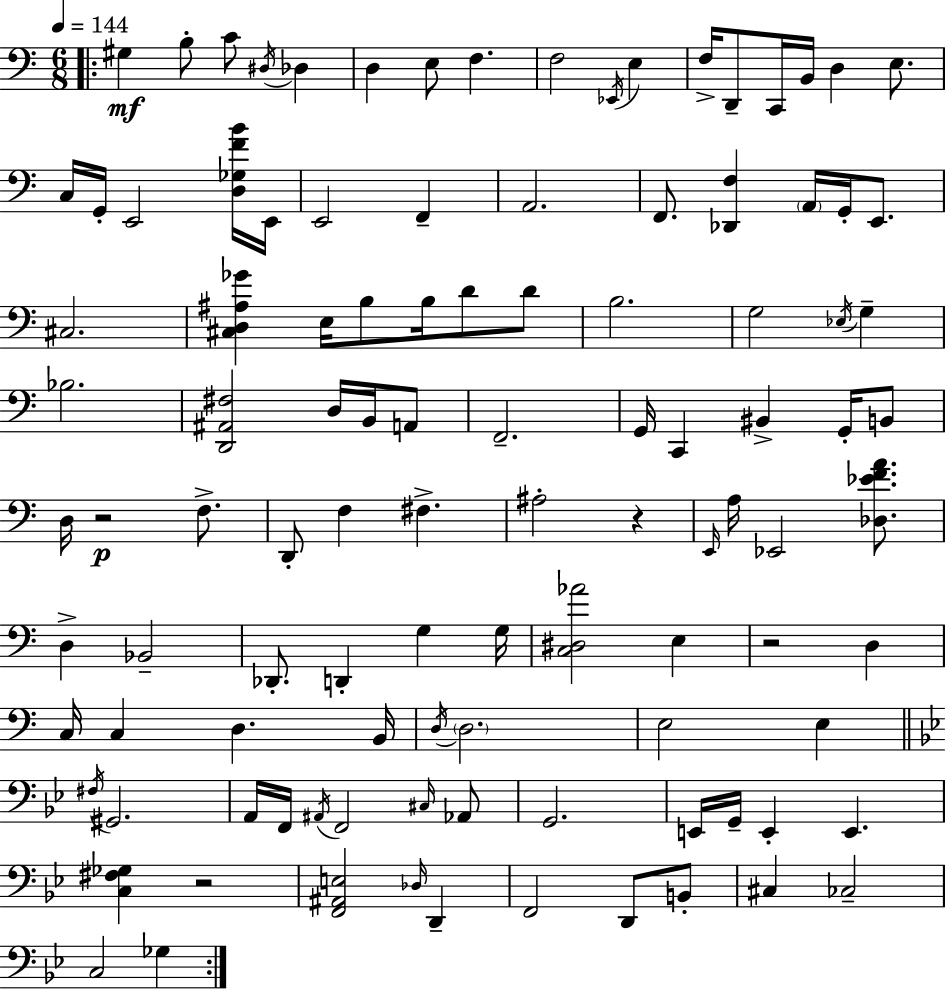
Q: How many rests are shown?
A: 4